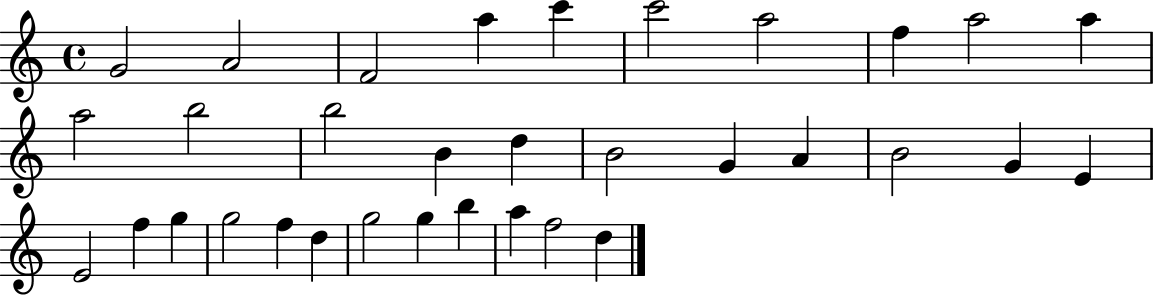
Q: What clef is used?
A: treble